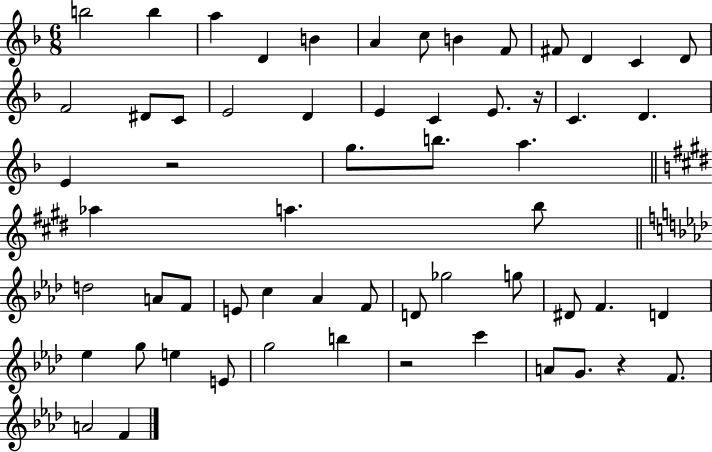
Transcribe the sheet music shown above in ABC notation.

X:1
T:
M:6/8
L:1/8
K:F
=b4 =b2 | a2 D2 =B2 | A2 c =B2 F | ^F D2 C2 D |
F4 ^D C | E4 D2 | E2 C2 E3/2 z/2 | C3 D3 |
E2 z4 | g3/2 =b3/2 a3 ||
K:E
_a2 =a3 b ||
K:Ab
=d4 =A F | =E c2 A2 F | =D _g4 =g | ^D F3 =D2 |
e2 g =e2 =E | g4 =b2 | z4 c'2 | =A G3/2 z2 F3/2 |
=A4 F2 |]